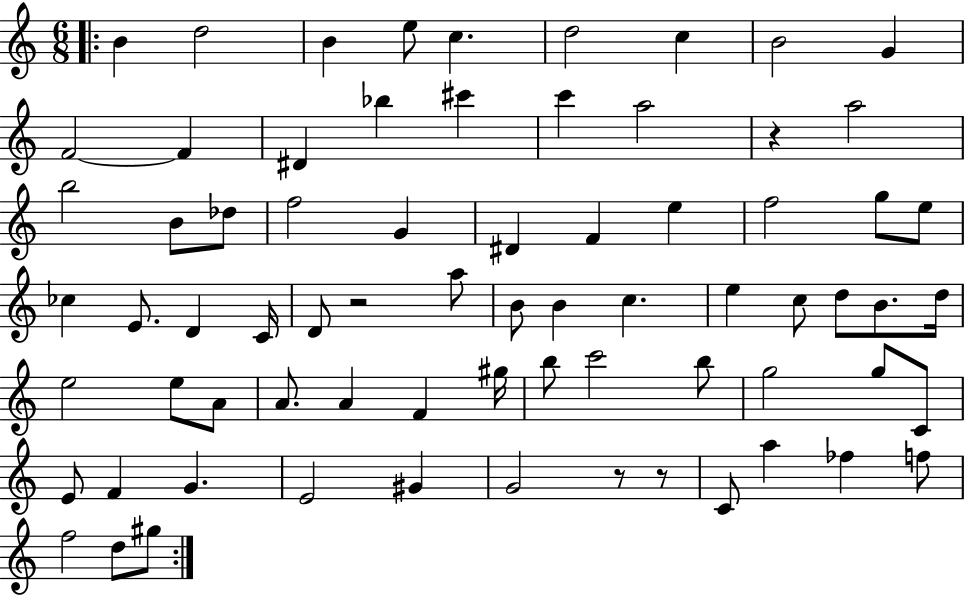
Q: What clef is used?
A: treble